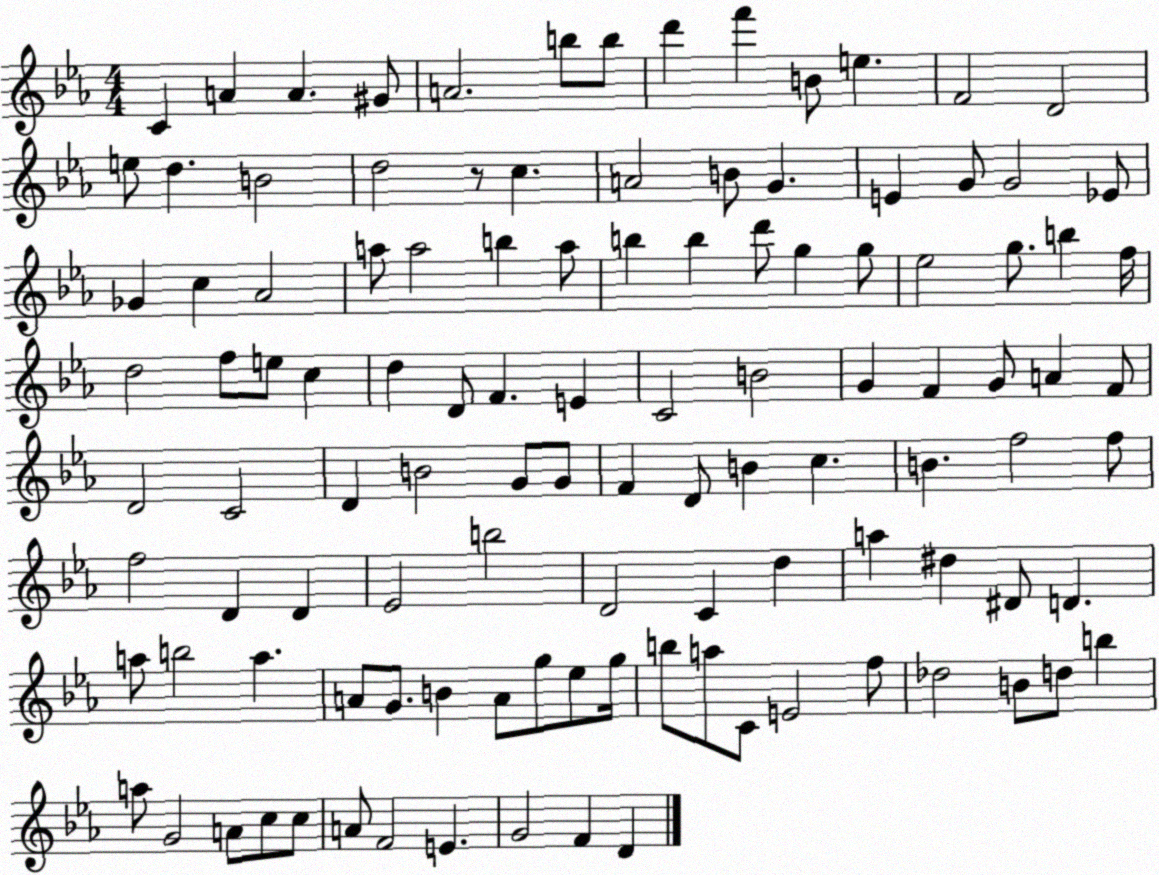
X:1
T:
M:4/4
L:1/8
K:Eb
C2 =A2 =A3 ^G | =A6 =b =b | d'2 f'2 =B =e3 | F4 D4 |
=e d3 =B4 | d4 z c3 | =A4 =B G3 | =E2 G G4 _E |
_G2 c2 A4 | =a =a4 =b2 =a | =b2 =b2 d' g2 g | e4 g3/2 =b2 f/2 |
d4 f =e c2 | d2 D F3 =E2 | C4 =B4 | G2 F2 G =A2 F |
D4 C4 | D2 =B4 G G | F2 D =B2 c3 | =B3 f4 f |
f4 D2 D2 | E4 =b4 | D4 C2 d2 | =a2 ^d2 ^D =D3 |
=a =b4 =a3 | =A G3/2 =B2 =A g e g/2 | =b =a C =E4 f | _d4 =B =d =b2 |
=a G4 =A c c | =A F4 =E3 | G4 F2 D2 |]